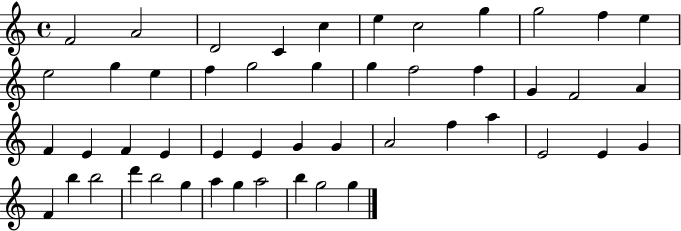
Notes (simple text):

F4/h A4/h D4/h C4/q C5/q E5/q C5/h G5/q G5/h F5/q E5/q E5/h G5/q E5/q F5/q G5/h G5/q G5/q F5/h F5/q G4/q F4/h A4/q F4/q E4/q F4/q E4/q E4/q E4/q G4/q G4/q A4/h F5/q A5/q E4/h E4/q G4/q F4/q B5/q B5/h D6/q B5/h G5/q A5/q G5/q A5/h B5/q G5/h G5/q